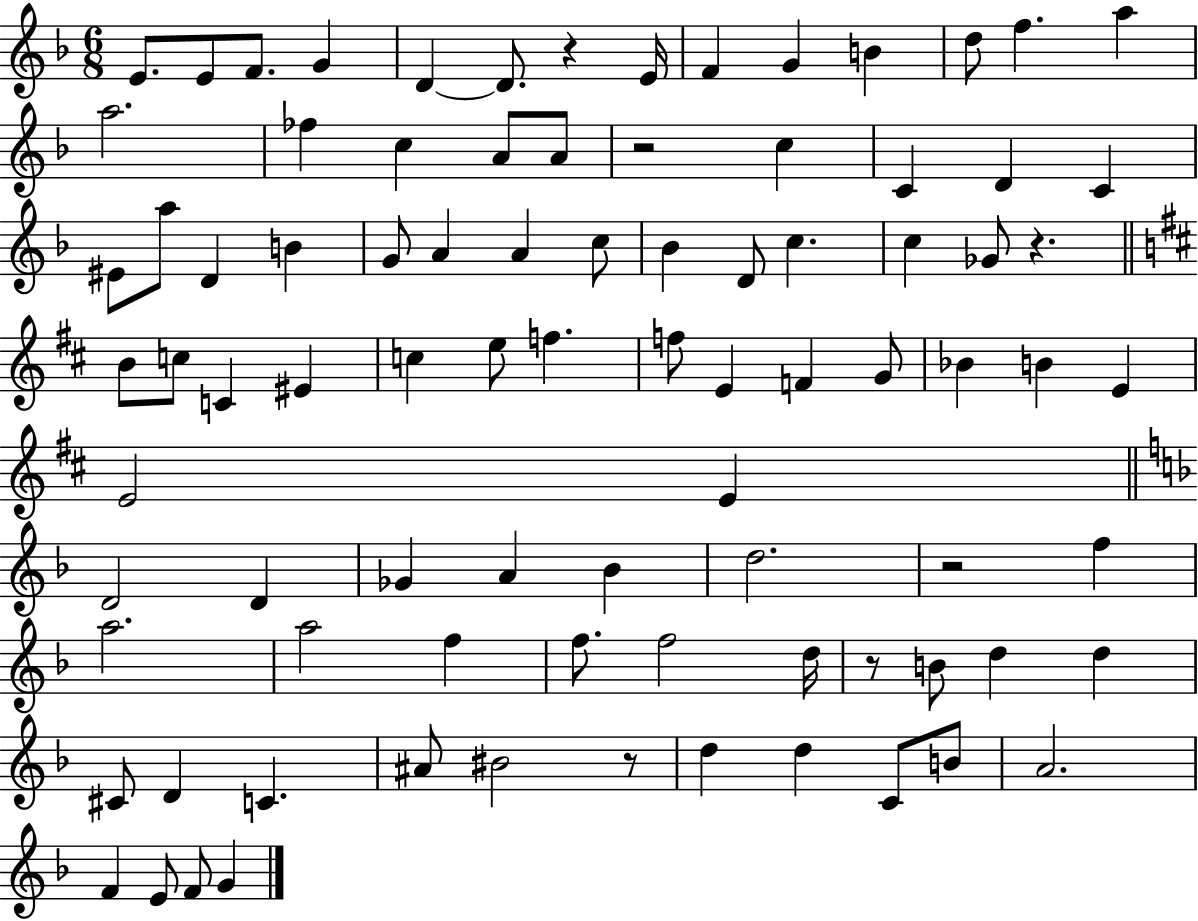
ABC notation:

X:1
T:
M:6/8
L:1/8
K:F
E3/2 E F3/2 G2 | D2- D3/2 z2 E/2 | F2 G2 =B2 | d f3 a2 |
a6 | _f2 c2 A A | z4 c2 | C2 D2 C2 |
^E a D2 =B2 | G A2 A2 c | B2 D c3 | c2 _G z3 ||
K:D
B =c =C2 ^E2 | =c2 e =f3 | =f E2 =F2 G | _B2 =B2 E2 |
E4 E2 ||
K:Dm
D4 D2 | _G2 A2 B2 | d6 | z4 f2 |
a6 | a4 f2 | f3/2 f4 d/2 | z =B d2 d2 |
^C D2 =C3 | ^A ^B4 z | d2 d2 C =B | A6 |
F2 E F G2 |]